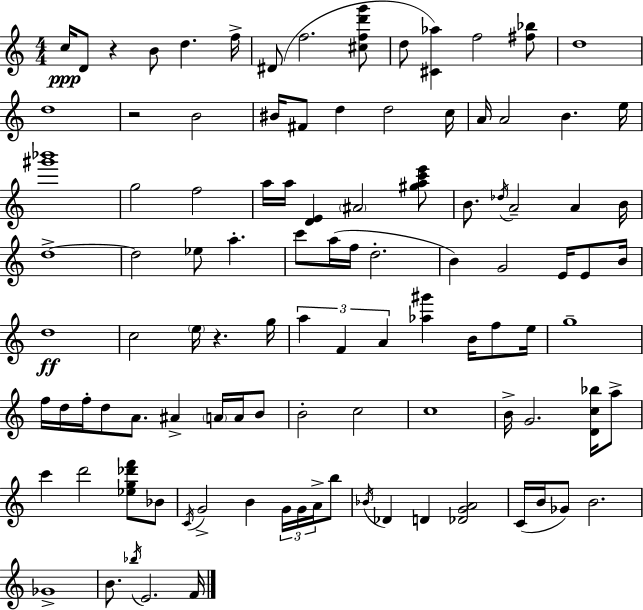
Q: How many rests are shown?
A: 3